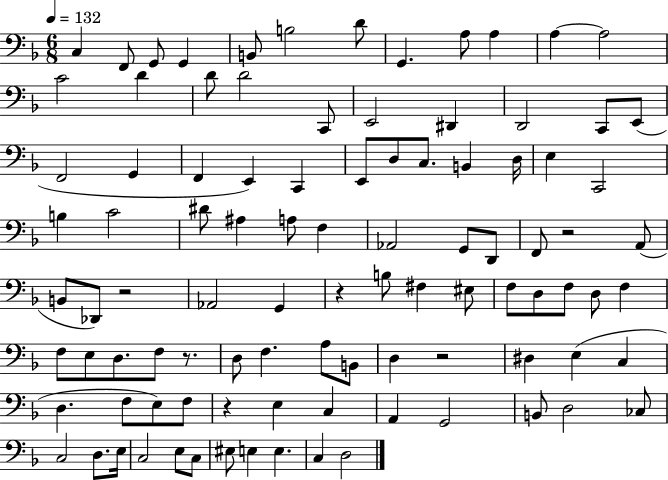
C3/q F2/e G2/e G2/q B2/e B3/h D4/e G2/q. A3/e A3/q A3/q A3/h C4/h D4/q D4/e D4/h C2/e E2/h D#2/q D2/h C2/e E2/e F2/h G2/q F2/q E2/q C2/q E2/e D3/e C3/e. B2/q D3/s E3/q C2/h B3/q C4/h D#4/e A#3/q A3/e F3/q Ab2/h G2/e D2/e F2/e R/h A2/e B2/e Db2/e R/h Ab2/h G2/q R/q B3/e F#3/q E#3/e F3/e D3/e F3/e D3/e F3/q F3/e E3/e D3/e. F3/e R/e. D3/e F3/q. A3/e B2/e D3/q R/h D#3/q E3/q C3/q D3/q. F3/e E3/e F3/e R/q E3/q C3/q A2/q G2/h B2/e D3/h Cb3/e C3/h D3/e. E3/s C3/h E3/e C3/e E#3/e E3/q E3/q. C3/q D3/h